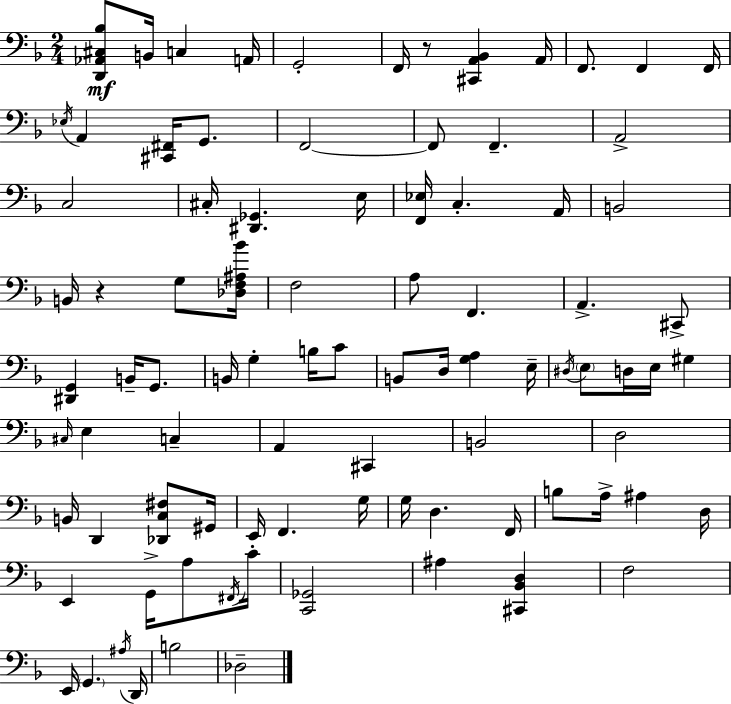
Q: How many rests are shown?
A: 2